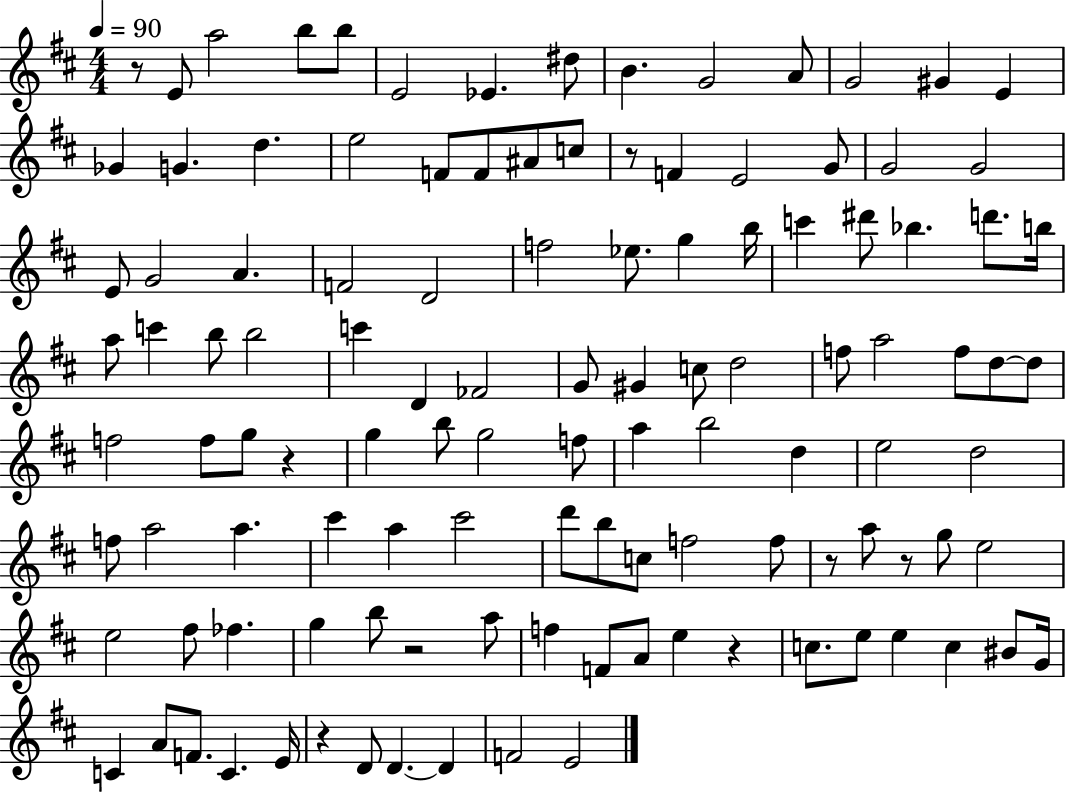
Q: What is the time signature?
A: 4/4